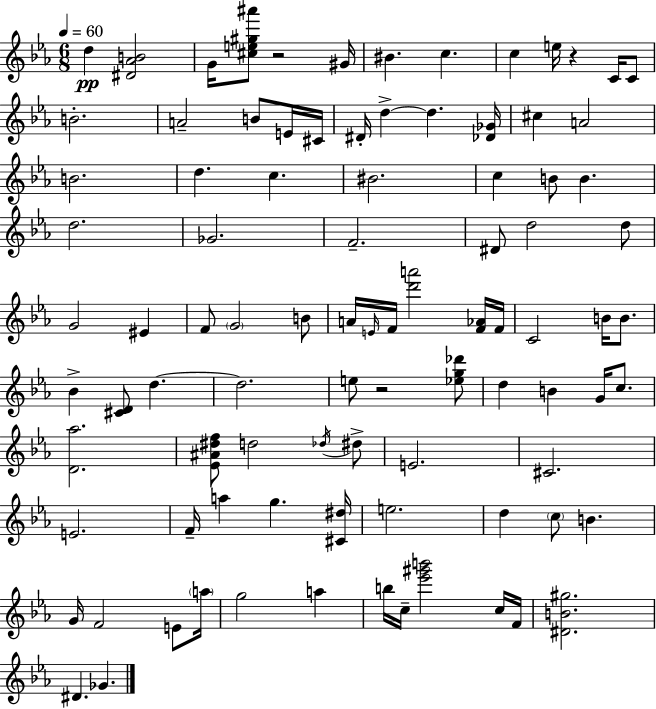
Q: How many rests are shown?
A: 3